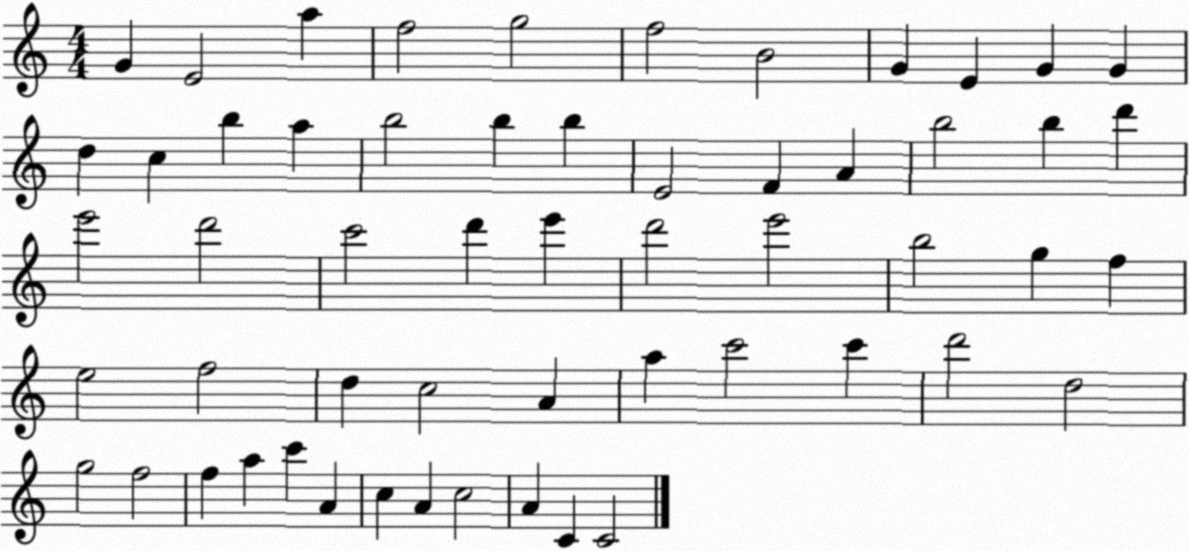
X:1
T:
M:4/4
L:1/8
K:C
G2 E4 a2 | f4 g4 | f4 B4 | G2 E2 G2 G2 |
d2 c2 b2 a2 | b4 b2 b2 | E4 F2 A2 | b4 b2 d'2 |
e'4 d'4 | c'4 d'2 e'2 | d'4 e'4 | b4 g2 f2 |
e4 f4 | d2 c4 A2 | a2 c'4 c'2 | d'4 d4 |
g4 f4 | f2 a2 c'2 A2 | c2 A2 c4 | A2 C2 C4 |]